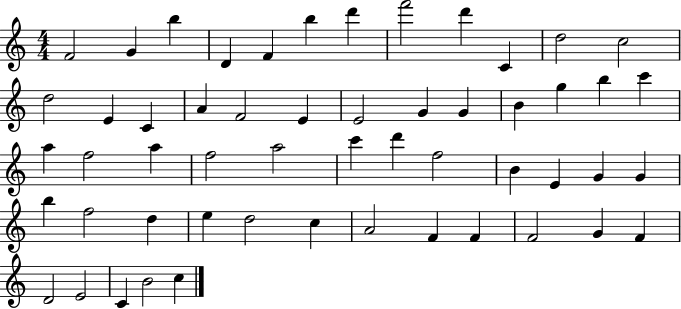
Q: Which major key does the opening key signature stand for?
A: C major